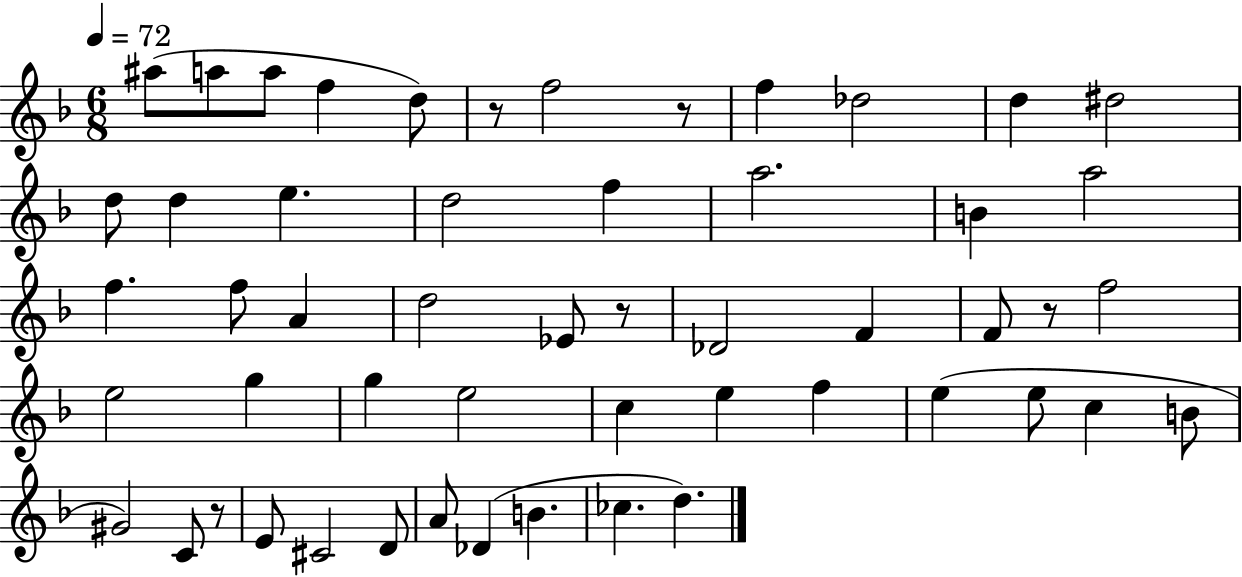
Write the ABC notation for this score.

X:1
T:
M:6/8
L:1/8
Q:1/4=72
K:F
(^a =a =a f2 d) | z f4 z | f2 _d4 | d2 ^d4 |
d d2 e3 | d4 f2 | a6 | =B2 a4 |
f3 f A2 | d4 _E z | _D4 F2 | F z f4 |
e4 g2 | g2 e4 | c2 e2 f2 | (e2 e c2 =B |
^G4) C z | E ^C4 D | A (_D2 =B3 | _c3 d3) |]